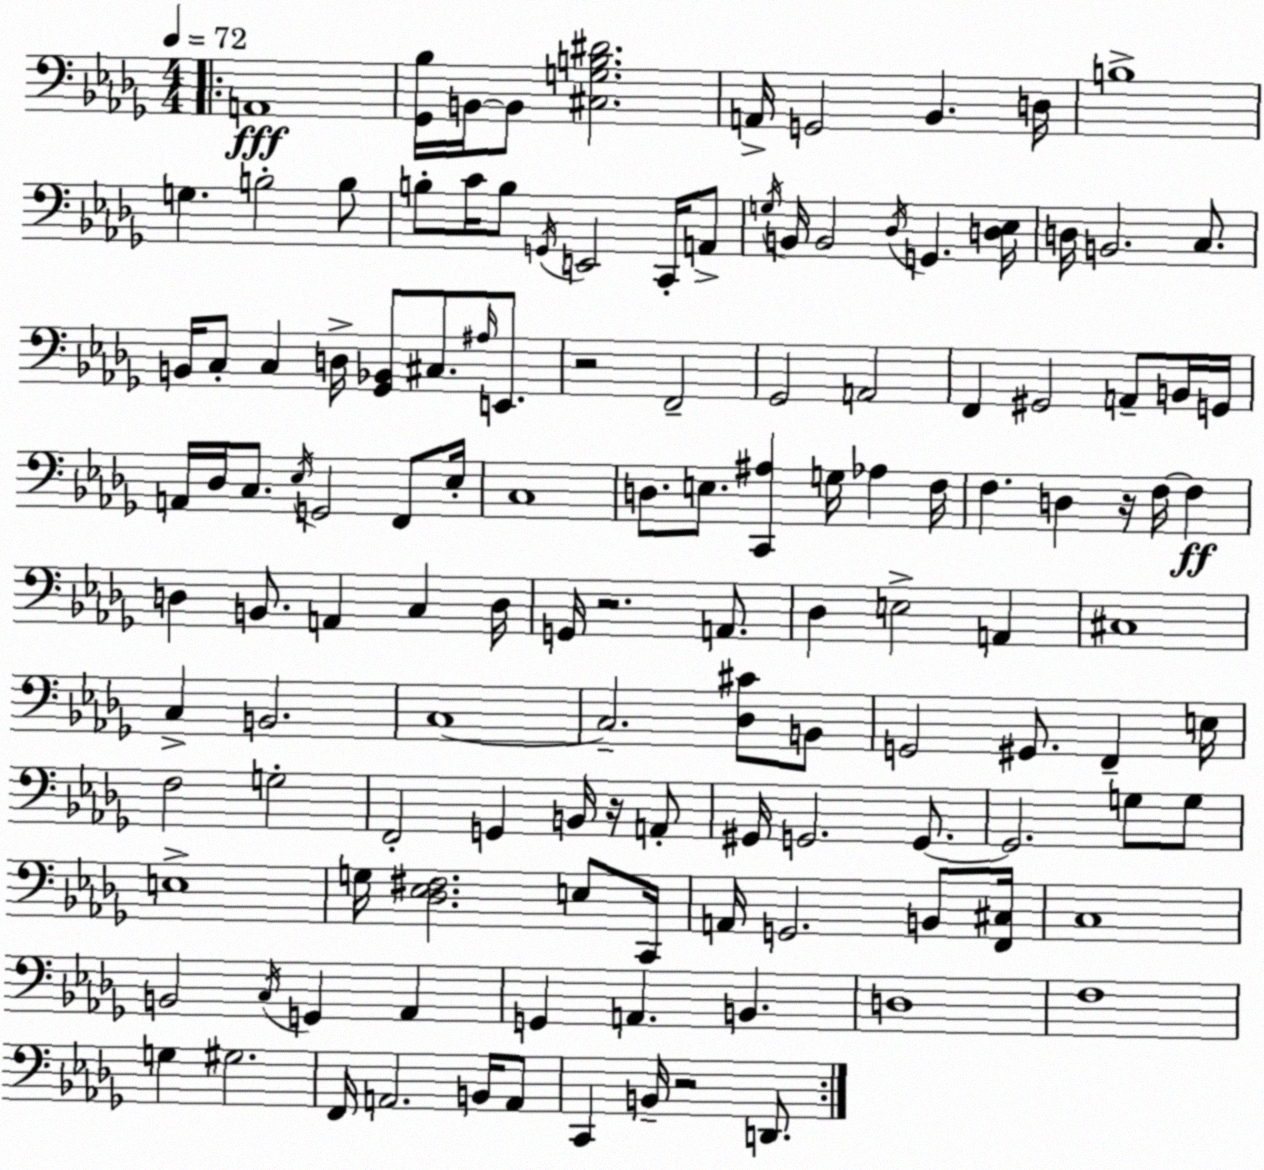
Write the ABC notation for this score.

X:1
T:
M:4/4
L:1/8
Q:1/4=72
K:Bbm clef=bass
|: !fff!=A,,8 | [G,,B,]/2 =B,,/2- =B,, [^C,=G,=B,^D]6 | !accent!=A,,/2 =G,,4 B,,3 =D,/2 | !accent!=B,8 |
=G,3 .=B,4 =B, | .=B, C/2 =B, {/=G,,/2} =E,,4 .C,,/2 !accent!=A,, | {/=G,/2} =B,,/2 =B,,4 {/D,/2} =G,,3 [=D,E,]/2 | =D,/2 =B,,6 C,3/2 |
=B,,/2 .C, C,2 !accent!=D,/2 [G,,_B,,] ^C,3/2 {^A,/2} =E,,3/2 | z4 !tenuto!F,,4 | G,,4 =A,,4 | F,,2 ^G,,4 !tenuto!=A,, =B,,/2 =G,,/2 |
=A,,/2 D,/2 C,3/2 {/E,/2} =G,,4 F,, .E,/2 | C,8 | =D,3/2 =E,3/2 [C,,^A,]2 =G,/2 _A,2 F,/2 | F,3 =D,2 z/2 F,/2- !ff!F,2 |
=D,2 =B,,3/2 =A,,2 C,2 =D,/2 | =G,,/2 z6 =A,,3/2 | D,2 !accent!=E,4 =A,,2 | ^C,8 |
!accent!C,2 =B,,6 | C,8- | !tenuto!C,6 [D,^C] =B,, | =G,,4 ^G,,3/2 !tenuto!F,,2 =E,/2 |
F,4 .=G,4 | .F,,4 =G,,2 =B,,/2 z/2 .=A,, | ^G,,/2 =G,,6 =G,,3/2- | =G,,6 =G, =G, |
!accent!=E,8 | =G,/2 [D,E,^F,]6 =E, C,,/2 | =A,,/2 =G,,6 =B,, [F,,^C,]/2 | C,8 |
=B,,4 {/C,/2} =G,,2 A,,2 | =G,,2 =A,,3 =B,,3 | =D,8 | F,8 |
=G,2 ^G,6 | F,,/2 =A,,6 =B,,/2 =A,, | C,,2 !tenuto!=B,,/2 z4 =D,,3/2 :|